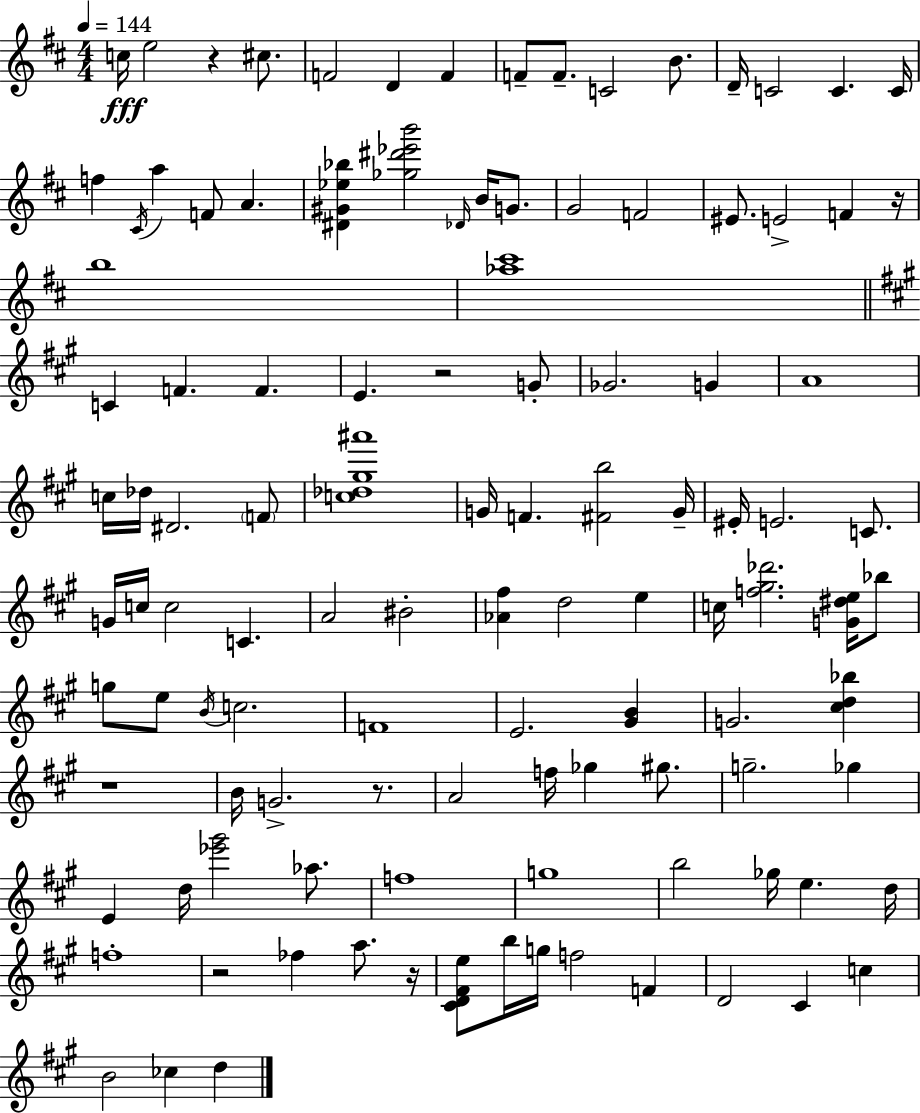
{
  \clef treble
  \numericTimeSignature
  \time 4/4
  \key d \major
  \tempo 4 = 144
  c''16\fff e''2 r4 cis''8. | f'2 d'4 f'4 | f'8-- f'8.-- c'2 b'8. | d'16-- c'2 c'4. c'16 | \break f''4 \acciaccatura { cis'16 } a''4 f'8 a'4. | <dis' gis' ees'' bes''>4 <ges'' dis''' ees''' b'''>2 \grace { des'16 } b'16 g'8. | g'2 f'2 | eis'8. e'2-> f'4 r16 | \break b''1 | <aes'' cis'''>1 | \bar "||" \break \key a \major c'4 f'4. f'4. | e'4. r2 g'8-. | ges'2. g'4 | a'1 | \break c''16 des''16 dis'2. \parenthesize f'8 | <c'' des'' gis'' ais'''>1 | g'16 f'4. <fis' b''>2 g'16-- | eis'16-. e'2. c'8. | \break g'16 c''16 c''2 c'4. | a'2 bis'2-. | <aes' fis''>4 d''2 e''4 | c''16 <f'' gis'' des'''>2. <g' dis'' e''>16 bes''8 | \break g''8 e''8 \acciaccatura { b'16 } c''2. | f'1 | e'2. <gis' b'>4 | g'2. <cis'' d'' bes''>4 | \break r1 | b'16 g'2.-> r8. | a'2 f''16 ges''4 gis''8. | g''2.-- ges''4 | \break e'4 d''16 <ees''' gis'''>2 aes''8. | f''1 | g''1 | b''2 ges''16 e''4. d''16 | \break f''1-. | r2 fes''4 a''8. r16 | <cis' d' fis' e''>8 b''16 g''16 f''2 f'4 | d'2 cis'4 c''4 | \break b'2 ces''4 d''4 | \bar "|."
}